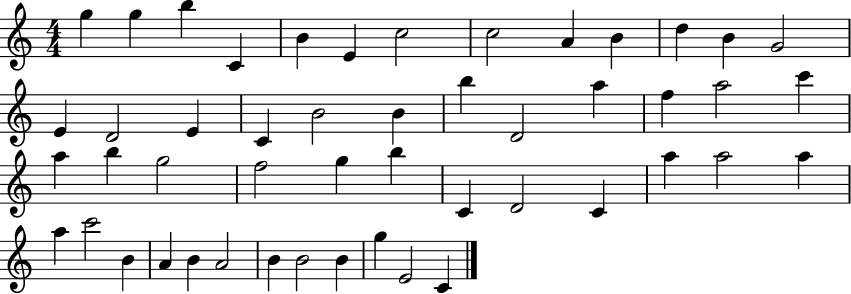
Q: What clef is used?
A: treble